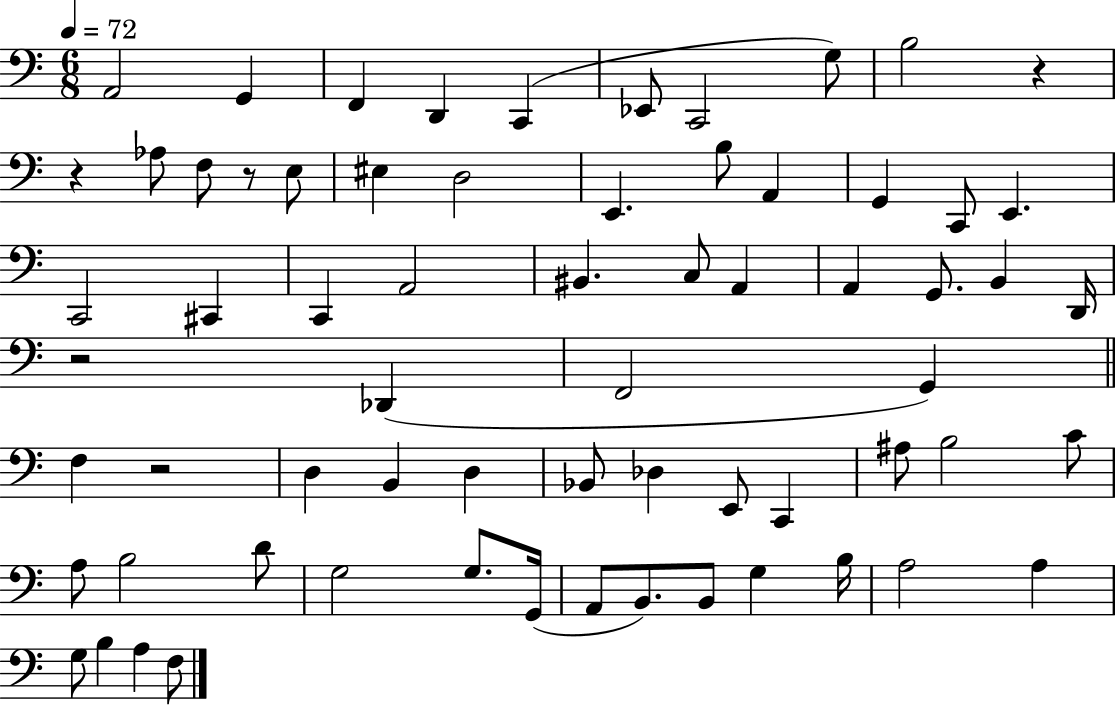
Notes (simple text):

A2/h G2/q F2/q D2/q C2/q Eb2/e C2/h G3/e B3/h R/q R/q Ab3/e F3/e R/e E3/e E#3/q D3/h E2/q. B3/e A2/q G2/q C2/e E2/q. C2/h C#2/q C2/q A2/h B#2/q. C3/e A2/q A2/q G2/e. B2/q D2/s R/h Db2/q F2/h G2/q F3/q R/h D3/q B2/q D3/q Bb2/e Db3/q E2/e C2/q A#3/e B3/h C4/e A3/e B3/h D4/e G3/h G3/e. G2/s A2/e B2/e. B2/e G3/q B3/s A3/h A3/q G3/e B3/q A3/q F3/e